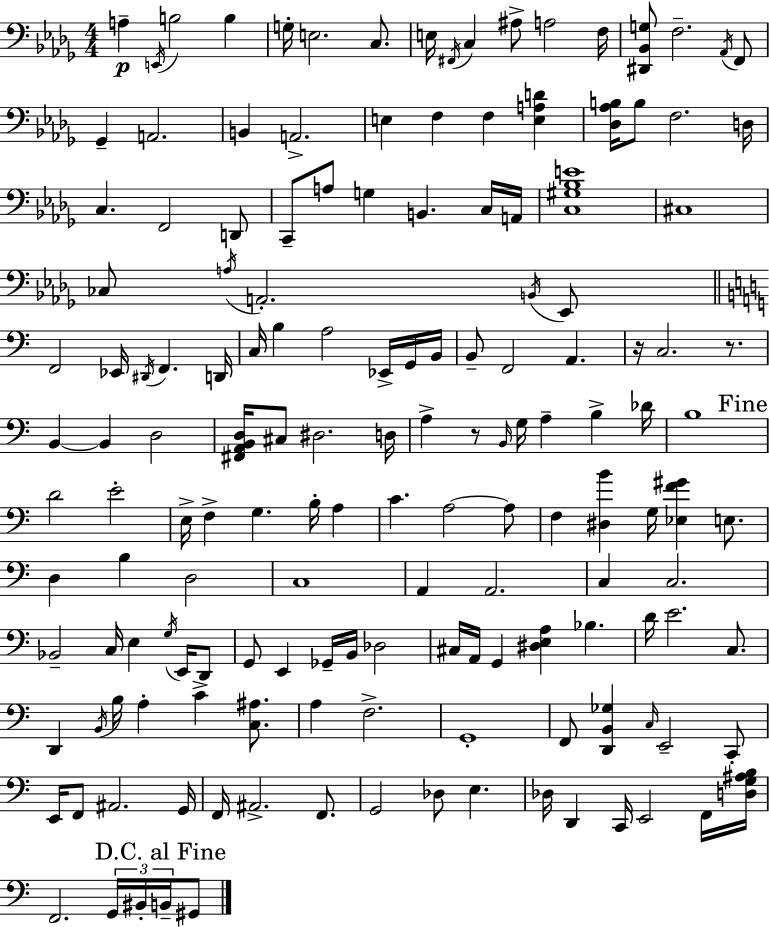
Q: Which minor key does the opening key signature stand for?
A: Bb minor